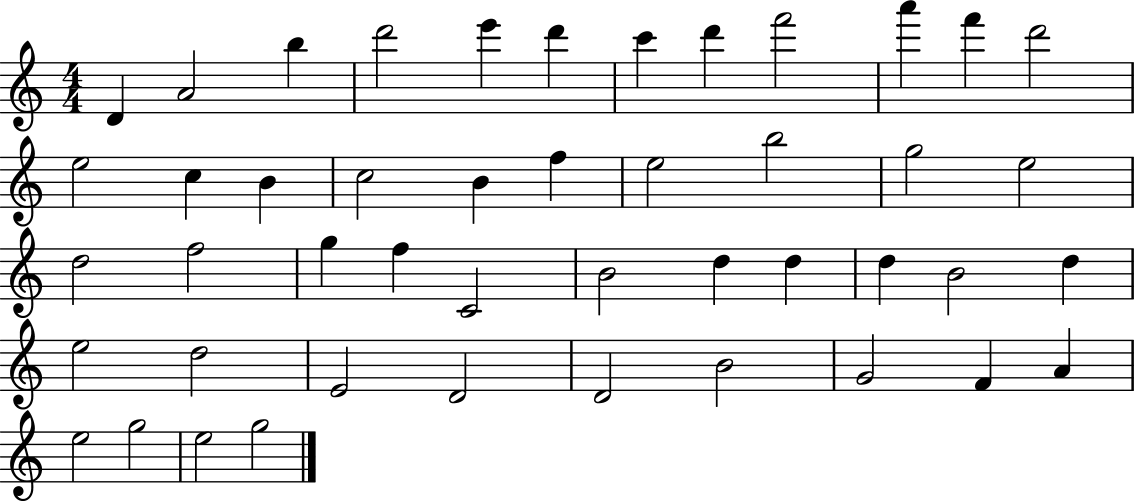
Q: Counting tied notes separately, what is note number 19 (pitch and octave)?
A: E5